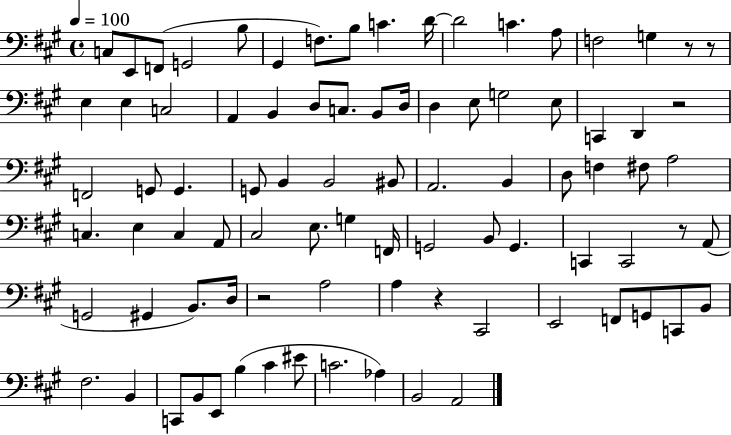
C3/e E2/e F2/e G2/h B3/e G#2/q F3/e. B3/e C4/q. D4/s D4/h C4/q. A3/e F3/h G3/q R/e R/e E3/q E3/q C3/h A2/q B2/q D3/e C3/e. B2/e D3/s D3/q E3/e G3/h E3/e C2/q D2/q R/h F2/h G2/e G2/q. G2/e B2/q B2/h B#2/e A2/h. B2/q D3/e F3/q F#3/e A3/h C3/q. E3/q C3/q A2/e C#3/h E3/e. G3/q F2/s G2/h B2/e G2/q. C2/q C2/h R/e A2/e G2/h G#2/q B2/e. D3/s R/h A3/h A3/q R/q C#2/h E2/h F2/e G2/e C2/e B2/e F#3/h. B2/q C2/e B2/e E2/e B3/q C#4/q E#4/e C4/h. Ab3/q B2/h A2/h